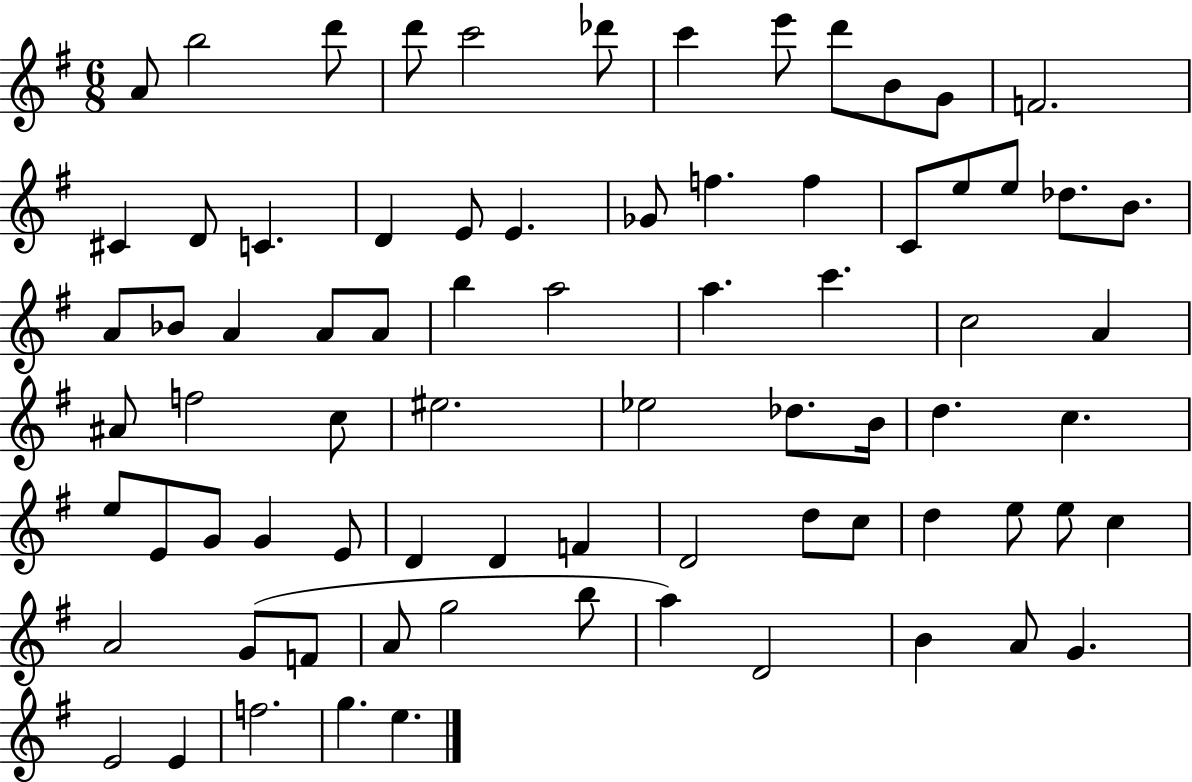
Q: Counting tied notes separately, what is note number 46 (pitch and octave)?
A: C5